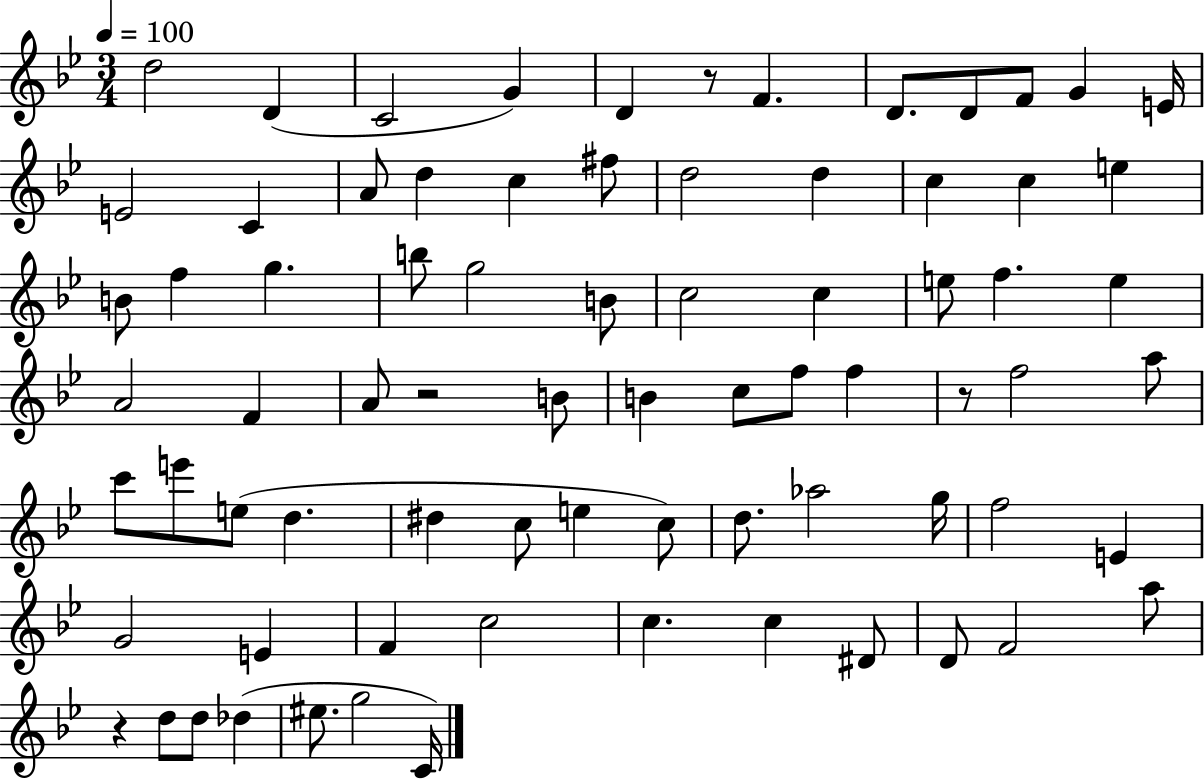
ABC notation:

X:1
T:
M:3/4
L:1/8
Q:1/4=100
K:Bb
d4 (D2 | C4 G2) | D2 z F3 | D3/2 D F G2 =E/2 |
=E4 C2 | A d2 c2 ^f | d4 d2 | c2 c2 =e2 |
=B f2 g3 | =b g4 =B | c4 c2 | =e f3 =e2 |
A4 F2 | A z4 =B | =B2 c f f2 | z f4 a |
c' =e' (=e d3 | ^d2 c =e2 c) | d3/2 _a4 g/2 | f4 =E2 |
G4 =E2 | F2 c4 | c3 c2 ^D | D F4 a |
z2 d d (_d2 | ^e3/2 g4 C/2) |]